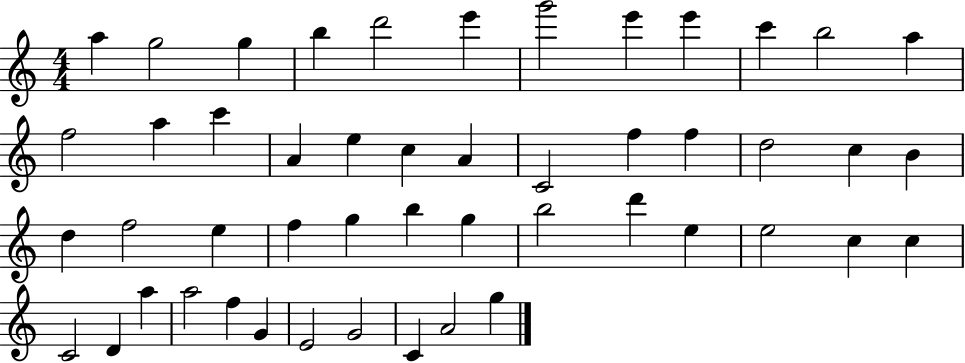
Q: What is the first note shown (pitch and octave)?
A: A5